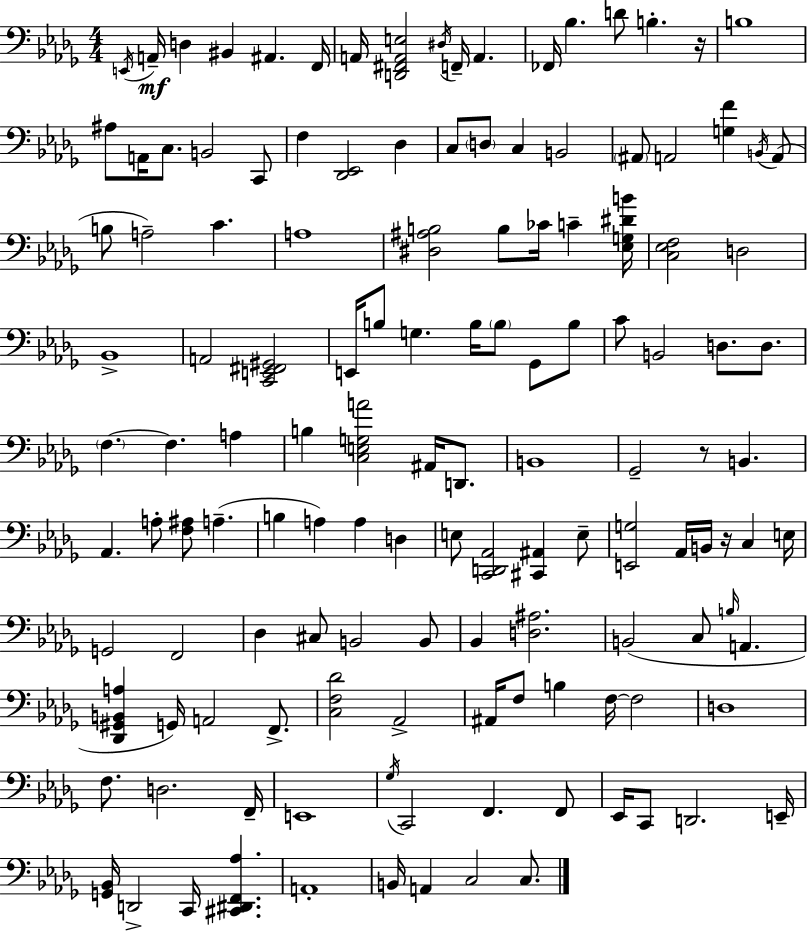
X:1
T:
M:4/4
L:1/8
K:Bbm clef=bass
{/=E,,/2} !mf!!tenuto!=A,,/2 =D,2 ^B,,2 ^A,,3 F,,/2 | =A,,/2 [=D,,^F,,=A,,=E,]4 {/^D,/2} !tenuto!=F,,/2 =A,,3 | _F,,/2 B,3 =D .=B,3 z/2 | =B,8 |
^A, =A,,/2 C,3/2 =B,,4 C,, | F,2 [D,,E,,]4 D,2 | C, =D, C,2 =B,,4 | ^A,, =A,,4 [=G,F]2 {/=B,,/2} (=A,, |
=B, !tenuto!=A,4) C3 | =A,8 | [^D,^A,=B,]4 =B, _C/2 !tenuto!=C2 [E,=G,^D=B]/2 | [C,E,F,]4 =D,4 |
!accent!B,,8 | =A,,4 [C,,=E,,^F,,^G,,]4 | =E,,/2 =B, =G,3 =B,/2 =B, _G,, =B, | C =B,,4 =D,3/2 =D,3/2 |
F,3- F,3 =A,2 | =B,2 [C,=E,=G,=A]4 ^A,,/2 =D,,3/2 | =B,,8 | !tenuto!G,,4 z =B,,3 |
A,,3 .=A, [F,^A,] (!tenuto!=A,3 | =B,2 =A,2) =A,2 =D,2 | =E, [C,,=D,,A,,]4 [^C,,^A,,]2 !tenuto!=E, | [=E,,=G,]4 A,,/2 =B,,/2 z/2 C,2 =E,/2 |
=G,,4 F,,4 | D,2 ^C, =B,,4 =B,, | B,,2 [=D,^A,]6 | (=B,,4 C, {=B,/2} =A,,3 |
[D,,^G,,=B,,=A,]2 =G,,/2) =A,,4 !accent!F,,3/2 | [C,F,D]4 !accent!A,,4 | ^A,,/2 F, =B,2 F,/2- F,4 | =D,8 |
F,3/2 =D,6 !tenuto!F,,/2 | =E,,8 | {/G,/2} C,,4 F,,3 F,, | E,,/2 C,, =D,,6 !tenuto!=E,,/2 |
[=G,,B,,]/2 !accent!=D,,4 C,,/2 [^C,,^D,,F,,A,]3 | .=A,,8 | =B,,/2 =A,,2 C,4 C,3/2 |]